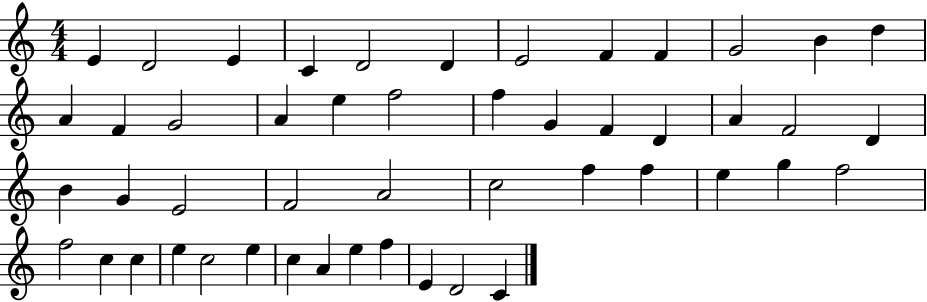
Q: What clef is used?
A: treble